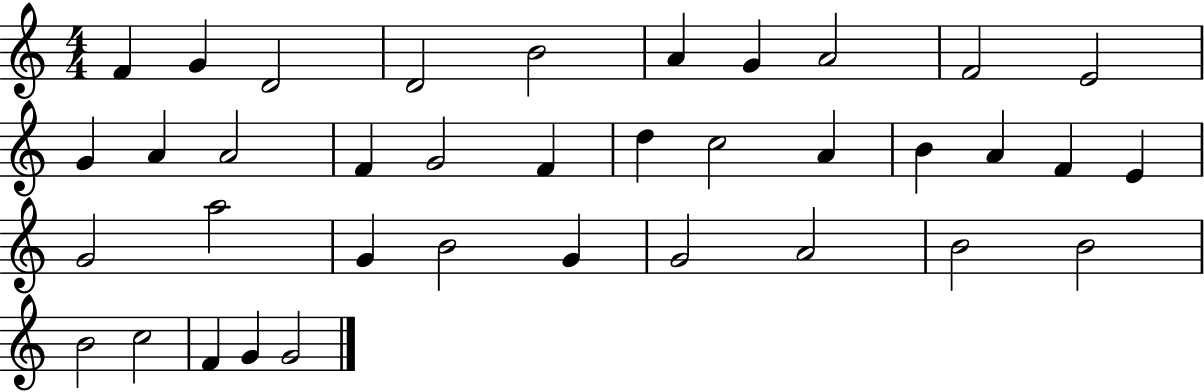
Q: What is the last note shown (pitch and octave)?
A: G4